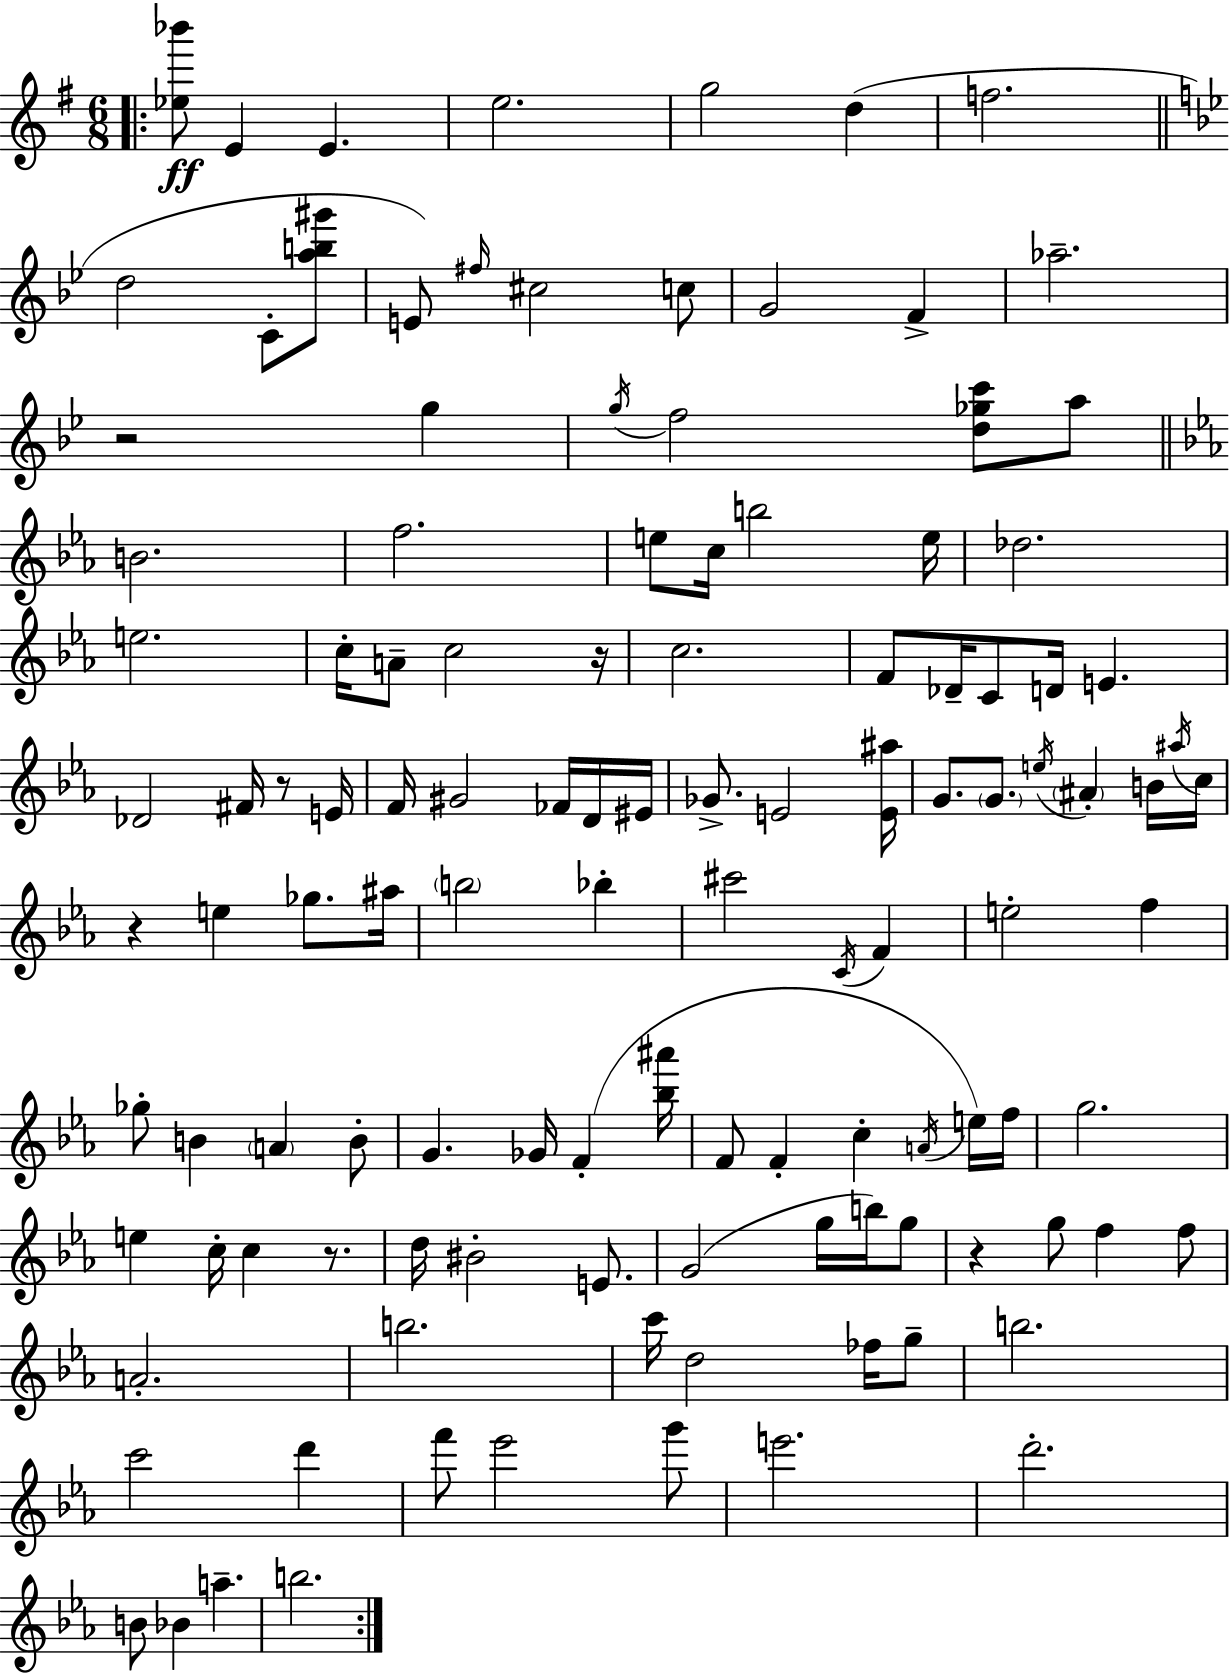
X:1
T:
M:6/8
L:1/8
K:Em
|: !ff![_e_b'] =E2 =E3 | e6 | g4 (d2 | =f6 ||
K:Bb
d4 .C [a=b^g'] | =E) {^f/2} ^c4 =c | G4 !accent!F2 | !tenuto!_a6 |
z4 g2 | {/g/2} f4 [d_gc'] a ||
K:Cm
=B6 | f6 | =e c/2 =b4 =e/2 | _d6 |
=e6 | .c/2 !tenuto!=A c4 z/2 | c6 | F !tenuto!_D/2 C =D/2 =E3 |
_D4 ^F/2 z =E/2 | F/2 ^G4 _F/2 D/2 ^E/2 | !accent!_G3/2 =E4 [=E^a]/2 | G3/2 G3/2 {/=e/2} .^A2 =B/2 {/^a/2} c/2 |
z2 =e2 _g3/2 ^a/2 | =b4 ._b2 | ^c'4 {/=C/2} F2 | .=e4 f2 |
._g =B2 =A2 .=B | G3 _G/2 (.F2 [b^a']/2 | F .F2 .c2 {/=A/2} =e/2) f/2 | g6 |
=e2 .c/2 c2 z3/2 | d/2 .^B4 =E3/2 | (G4 g/2 =b/2) g | z2 g f2 f |
.=A6 | =b6 | c'/2 d4 _f/2 !tenuto!g | =b6 |
c'4 d'2 | f' e'4 g' | =e'6 | .d'6 |
=B _B2 !tenuto!=a3 | =b6 :|